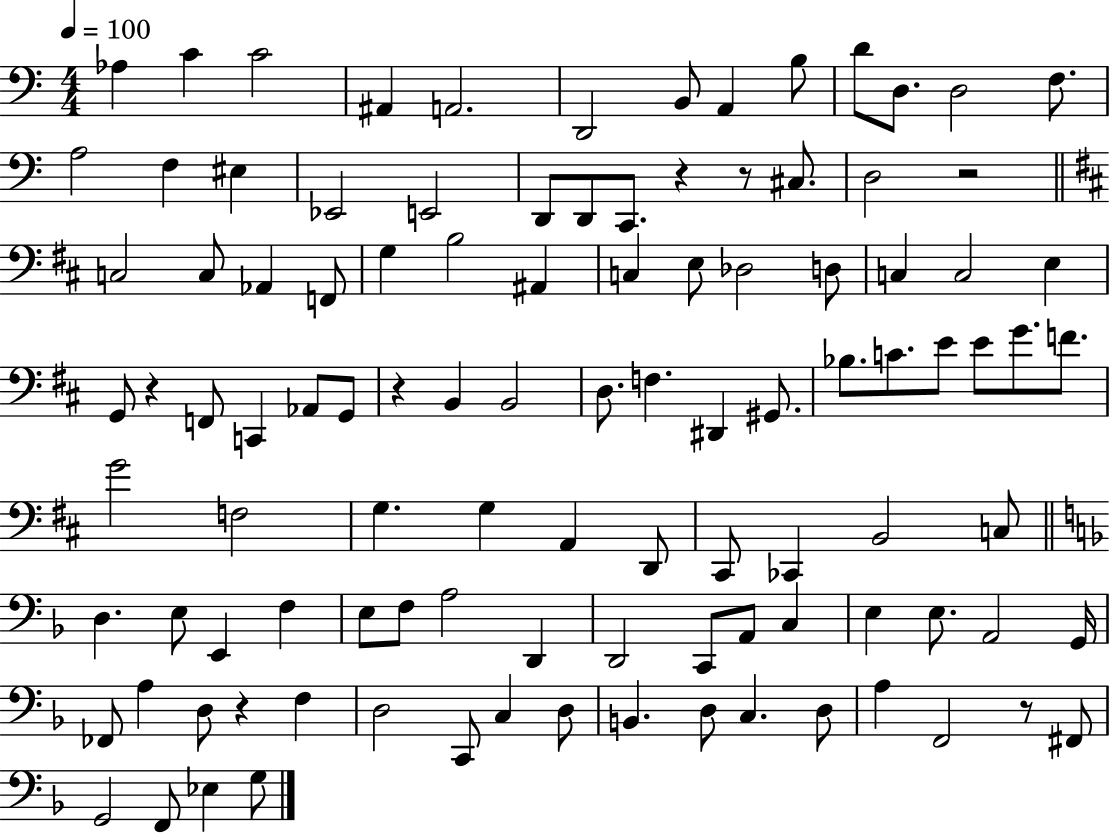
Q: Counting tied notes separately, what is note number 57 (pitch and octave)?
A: G3